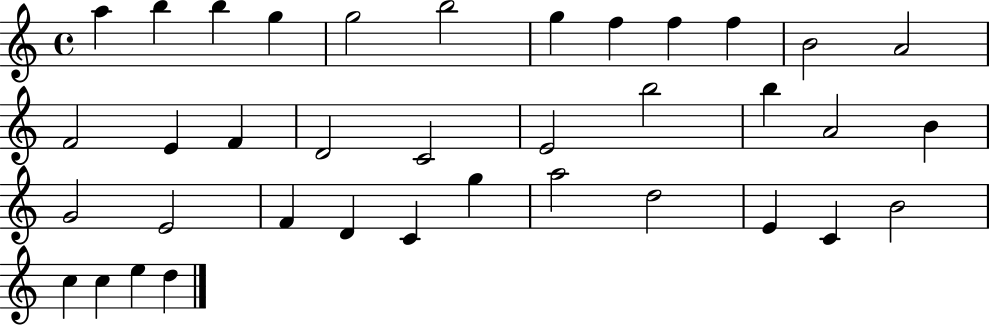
X:1
T:
M:C
L:1/8
K:C
a2 b2 b2 g2 | g4 b4 | g2 f2 f2 f2 | B4 A4 |
F4 E2 F2 | D4 C4 | E4 b4 | b2 A4 B2 |
G4 E4 | F2 D2 C2 g2 | a4 d4 | E2 C2 B4 |
c2 c2 e2 d2 |]